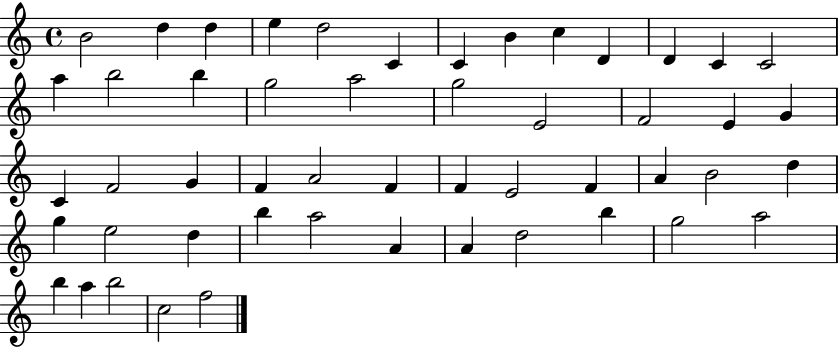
B4/h D5/q D5/q E5/q D5/h C4/q C4/q B4/q C5/q D4/q D4/q C4/q C4/h A5/q B5/h B5/q G5/h A5/h G5/h E4/h F4/h E4/q G4/q C4/q F4/h G4/q F4/q A4/h F4/q F4/q E4/h F4/q A4/q B4/h D5/q G5/q E5/h D5/q B5/q A5/h A4/q A4/q D5/h B5/q G5/h A5/h B5/q A5/q B5/h C5/h F5/h